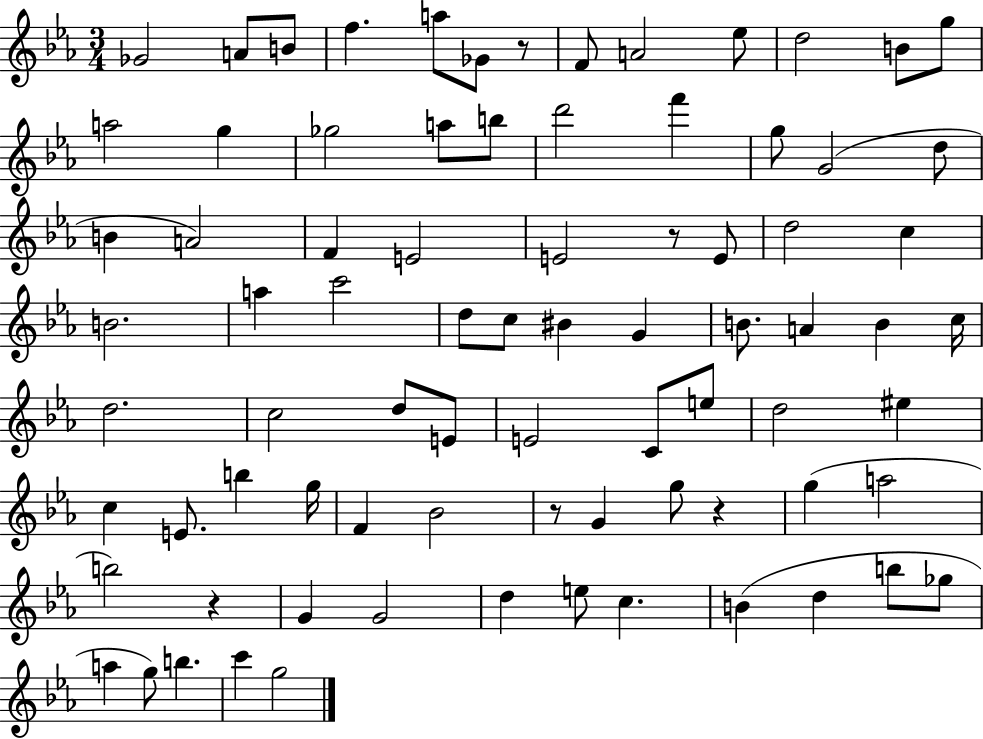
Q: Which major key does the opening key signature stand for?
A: Eb major